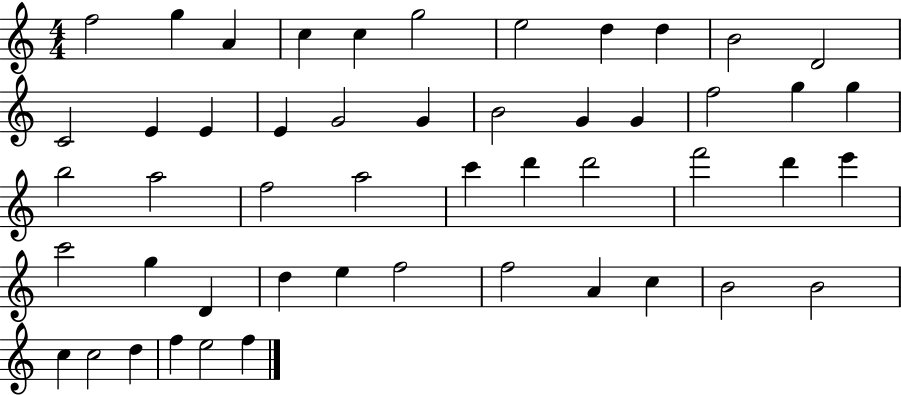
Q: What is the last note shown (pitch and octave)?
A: F5